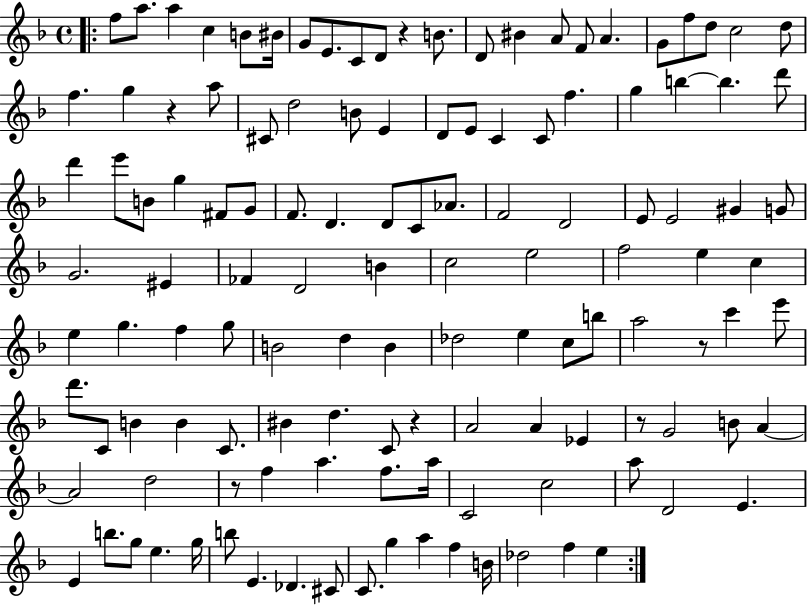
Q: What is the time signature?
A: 4/4